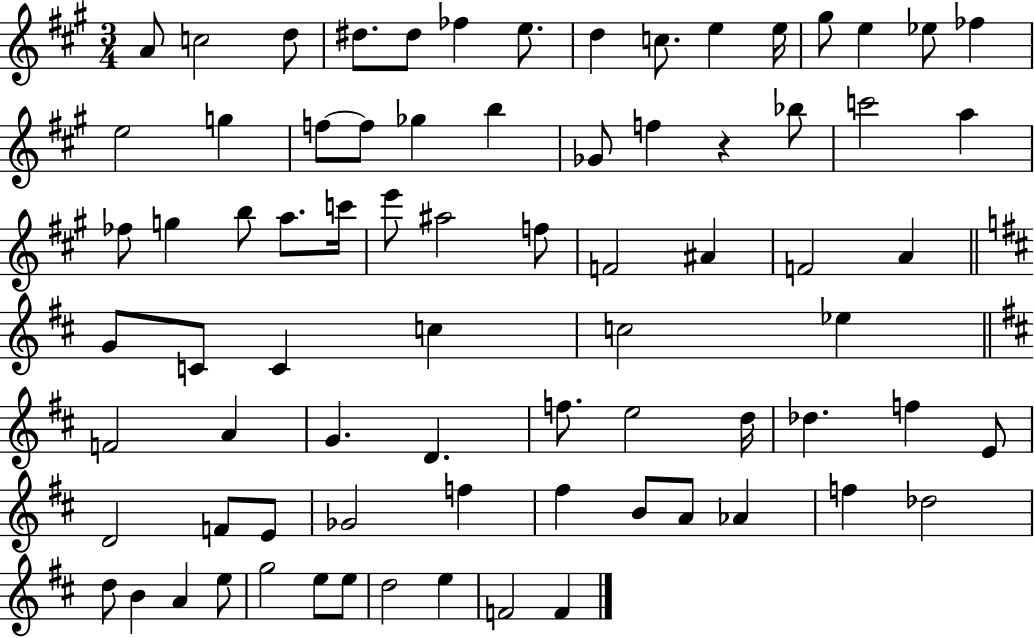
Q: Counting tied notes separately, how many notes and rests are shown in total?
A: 77